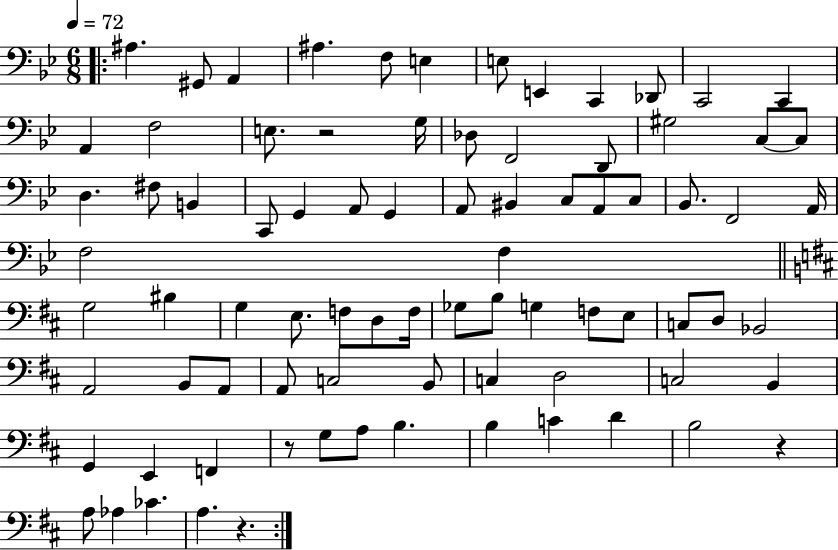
{
  \clef bass
  \numericTimeSignature
  \time 6/8
  \key bes \major
  \tempo 4 = 72
  \repeat volta 2 { \bar ".|:" ais4. gis,8 a,4 | ais4. f8 e4 | e8 e,4 c,4 des,8 | c,2 c,4 | \break a,4 f2 | e8. r2 g16 | des8 f,2 d,8 | gis2 c8~ c8 | \break d4. fis8 b,4 | c,8 g,4 a,8 g,4 | a,8 bis,4 c8 a,8 c8 | bes,8. f,2 a,16 | \break f2 f4 | \bar "||" \break \key d \major g2 bis4 | g4 e8. f8 d8 f16 | ges8 b8 g4 f8 e8 | c8 d8 bes,2 | \break a,2 b,8 a,8 | a,8 c2 b,8 | c4 d2 | c2 b,4 | \break g,4 e,4 f,4 | r8 g8 a8 b4. | b4 c'4 d'4 | b2 r4 | \break a8 aes4 ces'4. | a4. r4. | }
}